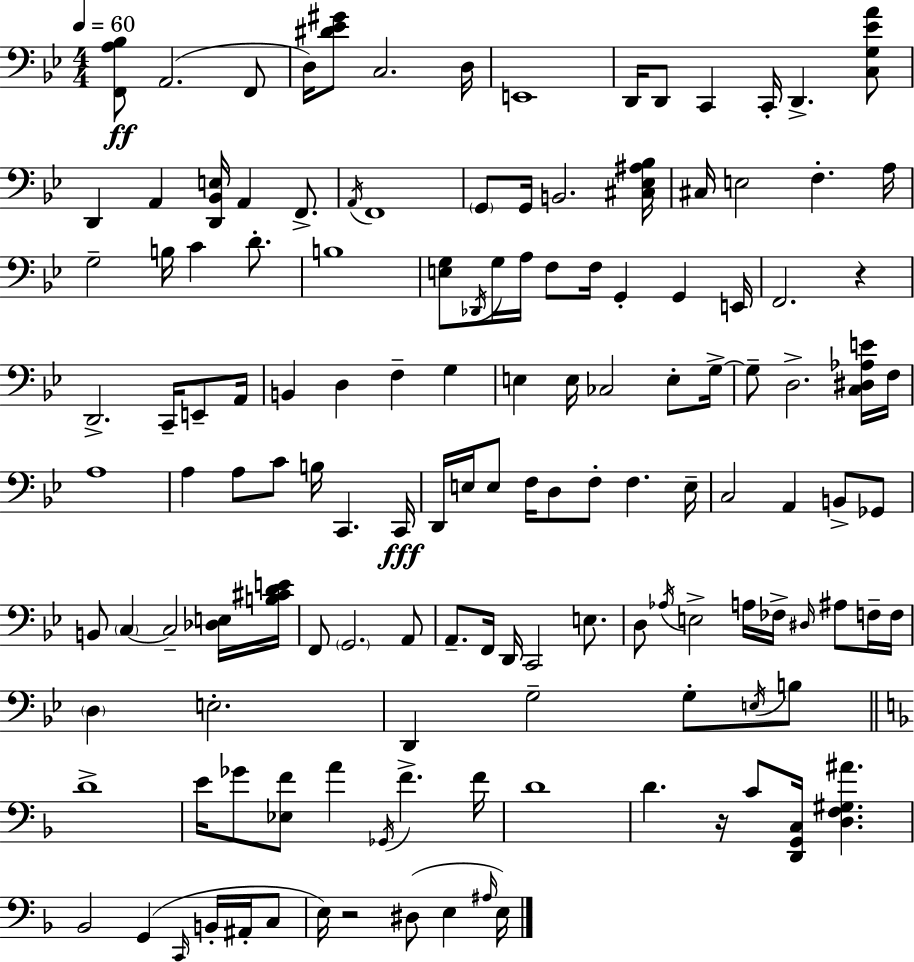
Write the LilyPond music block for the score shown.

{
  \clef bass
  \numericTimeSignature
  \time 4/4
  \key g \minor
  \tempo 4 = 60
  <f, a bes>8\ff a,2.( f,8 | d16) <dis' ees' gis'>8 c2. d16 | e,1 | d,16 d,8 c,4 c,16-. d,4.-> <c g ees' a'>8 | \break d,4 a,4 <d, bes, e>16 a,4 f,8.-> | \acciaccatura { a,16 } f,1 | \parenthesize g,8 g,16 b,2. <cis ees ais bes>16 | cis16 e2 f4.-. a16 | \break g2-- b16 c'4 d'8.-. | b1 | <e g>8 \acciaccatura { des,16 } g16 a16 f8 f16 g,4-. g,4 e,16 | f,2. r4 | \break d,2.-> c,16-- e,8-- a,16 | b,4 d4 f4-- g4 | e4 e16 ces2 e8-. g16->~ | g8-- d2.-> <c dis aes e'>16 f16 | \break a1 | a4 a8 c'8 b16 c,4. c,16\fff | d,16 e16 e8 f16 d8 f8-. f4. e16-- | c2 a,4 b,8-> ges,8 | \break b,8 \parenthesize c4~ c2-- <des e>16 <b cis' d' e'>16 | f,8 \parenthesize g,2. a,8 | a,8.-- f,16 d,16 c,2 e8. | d8 \acciaccatura { aes16 } e2-> a16 fes16-> \grace { dis16 } ais8 f16-- f16 | \break \parenthesize d4 e2.-. | d,4 g2-- g8-. \acciaccatura { e16 } b8 | \bar "||" \break \key f \major d'1-> | e'16 ges'8 <ees f'>8 a'4 \acciaccatura { ges,16 } f'4.-> f'16 | d'1 | d'4. r16 c'8 <d, g, c>16 <d f gis ais'>4. | \break bes,2 g,4( \grace { c,16 } b,16-. ais,16-. c8 | e16) r2 dis8( e4 \grace { ais16 } e16) | \bar "|."
}